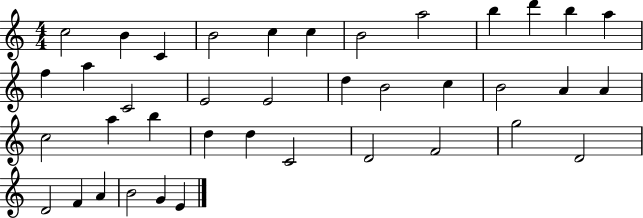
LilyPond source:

{
  \clef treble
  \numericTimeSignature
  \time 4/4
  \key c \major
  c''2 b'4 c'4 | b'2 c''4 c''4 | b'2 a''2 | b''4 d'''4 b''4 a''4 | \break f''4 a''4 c'2 | e'2 e'2 | d''4 b'2 c''4 | b'2 a'4 a'4 | \break c''2 a''4 b''4 | d''4 d''4 c'2 | d'2 f'2 | g''2 d'2 | \break d'2 f'4 a'4 | b'2 g'4 e'4 | \bar "|."
}